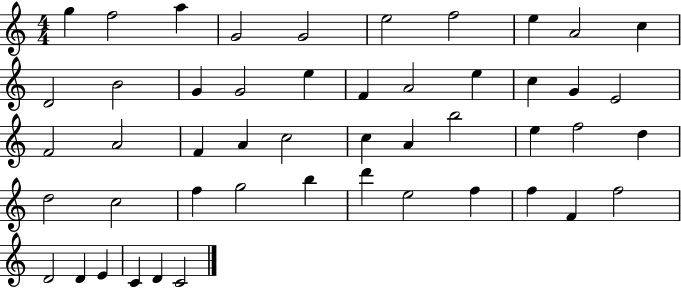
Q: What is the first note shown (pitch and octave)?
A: G5